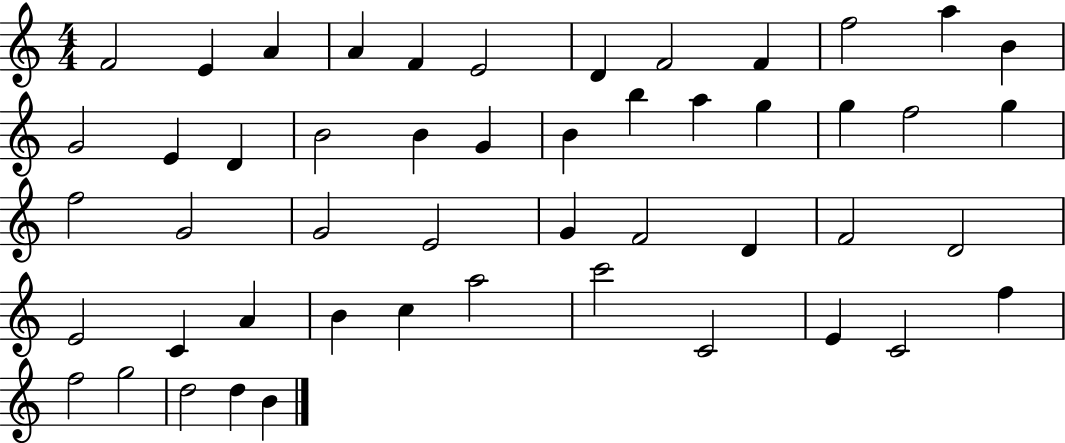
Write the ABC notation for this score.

X:1
T:
M:4/4
L:1/8
K:C
F4 E2 A2 | A2 F2 E4 | D2 F4 F2 | f4 a2 B2 |
G4 E2 D2 | B4 B2 G2 | B2 b2 a2 g2 | g2 f4 g2 |
f4 G4 | G4 E4 | G2 F4 D2 | F4 D4 |
E4 C2 A2 | B2 c2 a4 | c'4 C4 | E2 C4 f2 |
f4 g4 | d4 d2 B2 |]